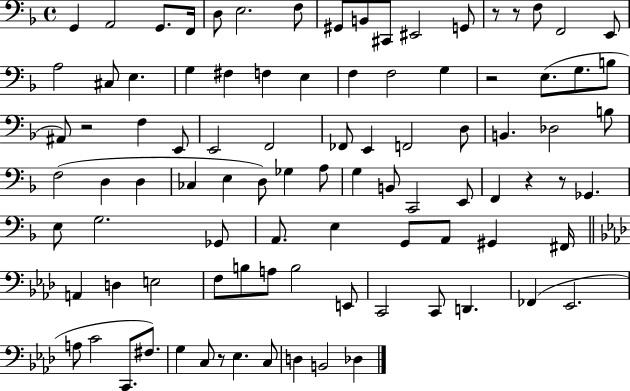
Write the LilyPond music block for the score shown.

{
  \clef bass
  \time 4/4
  \defaultTimeSignature
  \key f \major
  g,4 a,2 g,8. f,16 | d8 e2. f8 | gis,8 b,8 cis,8 eis,2 g,8 | r8 r8 f8 f,2 e,8 | \break a2 cis8 e4. | g4 fis4 f4 e4 | f4 f2 g4 | r2 e8.( g8. b8 | \break ais,8) r2 f4 e,8 | e,2 f,2 | fes,8 e,4 f,2 d8 | b,4. des2 b8 | \break f2( d4 d4 | ces4 e4 d8) ges4 a8 | g4 b,8 c,2 e,8 | f,4 r4 r8 ges,4. | \break e8 g2. ges,8 | a,8. e4 g,8 a,8 gis,4 fis,16 | \bar "||" \break \key aes \major a,4 d4 e2 | f8 b8 a8 b2 e,8 | c,2 c,8 d,4. | fes,4( ees,2. | \break a8 c'2 c,8. fis8.) | g4 c8 r8 ees4. c8 | d4 b,2 des4 | \bar "|."
}